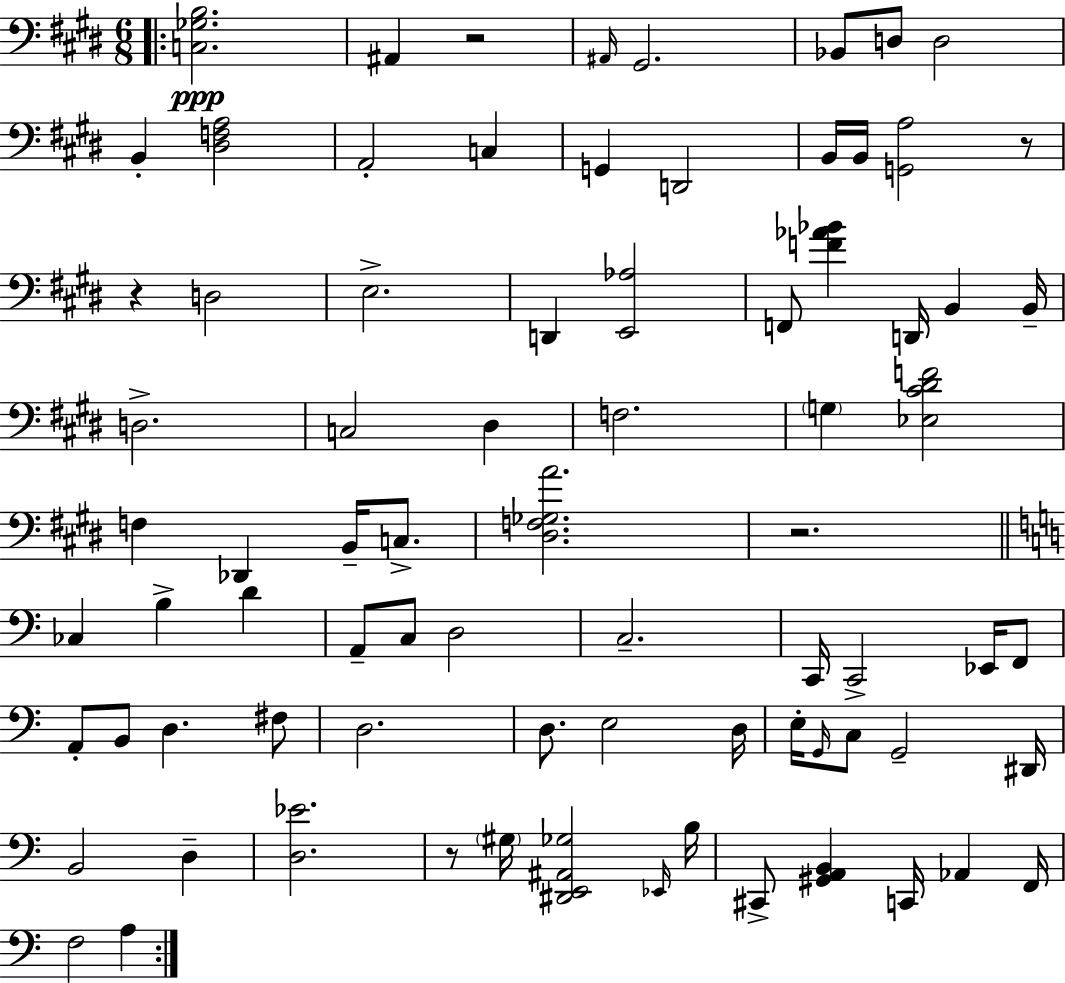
X:1
T:
M:6/8
L:1/8
K:E clef=bass
|: !ppp![=C,_G,B,]6 | ^A,,2 z4 | {^A,,/2} G,,6 | _B,, =D, =D,4 |
.B,,2 [D,=F,A,]4 | .A,,4 =C,2 | =G,,2 =D,,4 | B,,/2 B,,/2 [=G,,A,]4 z |
z2 =D,4 | !accent!E,6 | =D,,2 [E,,_A,]4 | =F,, [=F_A_B]2 =D,,/2 =B,,2 !tenuto!=B,,/2 |
!accent!=D,6 | =C,4 D,2 | =F,6 | =G,2 [_E,CD=F]4 |
=F,2 _D,,2 !tenuto!B,,/2 !accent!=C,3/2 | [D,=F,_G,A]6 | z6 ||
K:C clef=bass
_C,2 !accent!B,2 D2 | !tenuto!A,, C, D,4 | !tenuto!C,6 | C,,/2 !accent!C,,4 _E,,/2 F,, |
.A,, B,, D,3 ^F, | D,6 | D,3/2 E,4 D,/2 | .E,/2 {G,,/2} C, !tenuto!G,,4 ^D,,/2 |
B,,4 !tenuto!D,2 | [D,_E]6 | z ^G,/2 [^D,,E,,^A,,_G,]4 {_E,,/2} B,/2 | !accent!^C,, [^G,,A,,B,,]2 =C,,/2 _A,,2 F,,/2 |
F,4 A,2 :|